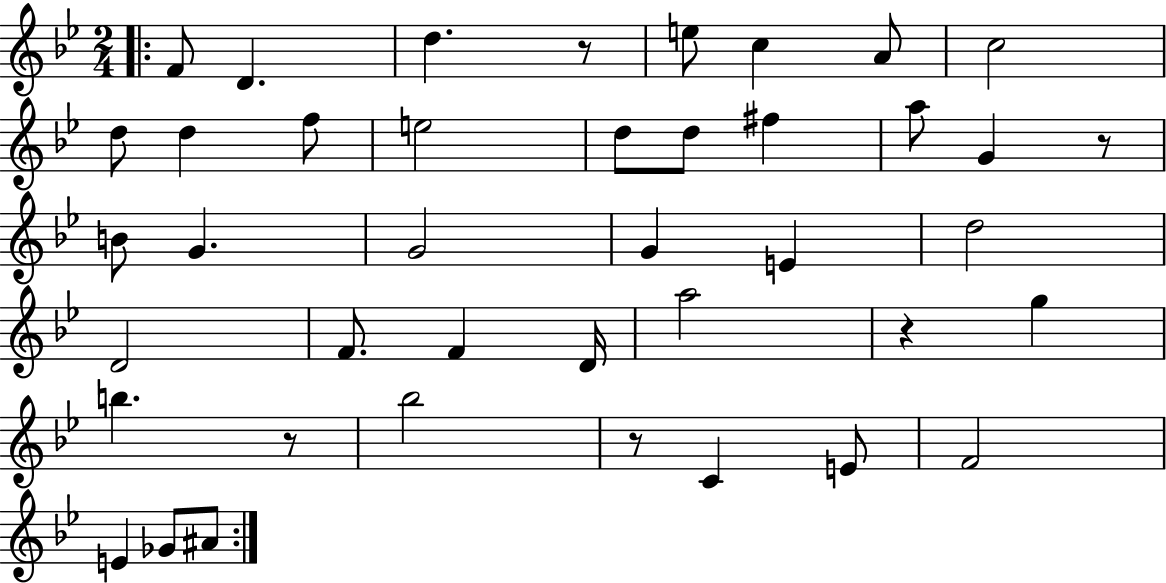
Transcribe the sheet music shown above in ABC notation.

X:1
T:
M:2/4
L:1/8
K:Bb
|: F D3 | d3 z | =e c2 A | c4 |
d d2 f | =e4 | d d ^f2 | a G2 z |
=B G3 | G4 | G2 =E2 | d4 |
D4 | F3/2 F2 D/2 | a4 | z2 g2 |
=b3 z | b4 | z C2 =E | F4 |
=E2 _G ^A :|